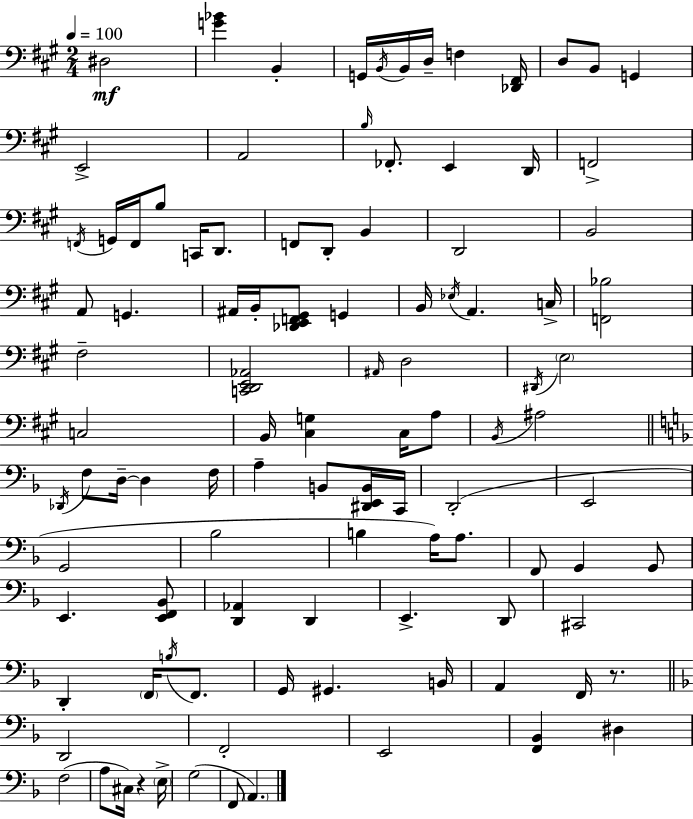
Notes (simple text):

D#3/h [G4,Bb4]/q B2/q G2/s {B2/s} B2/s D3/s F3/q [Db2,F#2]/s D3/e B2/e G2/q E2/h A2/h {B3/s} Fb2/e. E2/q D2/s F2/h {F2/s} G2/s F2/s B3/e C2/s D2/e. F2/e D2/e B2/q D2/h B2/h A2/e G2/q. A#2/s B2/s [Db2,E2,F2,G#2]/e G2/q B2/s {Eb3/s} A2/q. C3/s [F2,Bb3]/h F#3/h [C2,D2,E2,Ab2]/h {A#2/s} D3/h {D#2/s} E3/h C3/h B2/s [C#3,G3]/q C#3/s A3/e {B2/s} A#3/h {Db2/s} F3/e D3/s D3/q F3/s A3/q B2/e [D#2,E2,B2]/s C2/s D2/h E2/h G2/h Bb3/h B3/q A3/s A3/e. F2/e G2/q G2/e E2/q. [E2,F2,Bb2]/e [D2,Ab2]/q D2/q E2/q. D2/e C#2/h D2/q F2/s {B3/s} F2/e. G2/s G#2/q. B2/s A2/q F2/s R/e. D2/h F2/h E2/h [F2,Bb2]/q D#3/q F3/h A3/e C#3/s R/q E3/s G3/h F2/e A2/q.